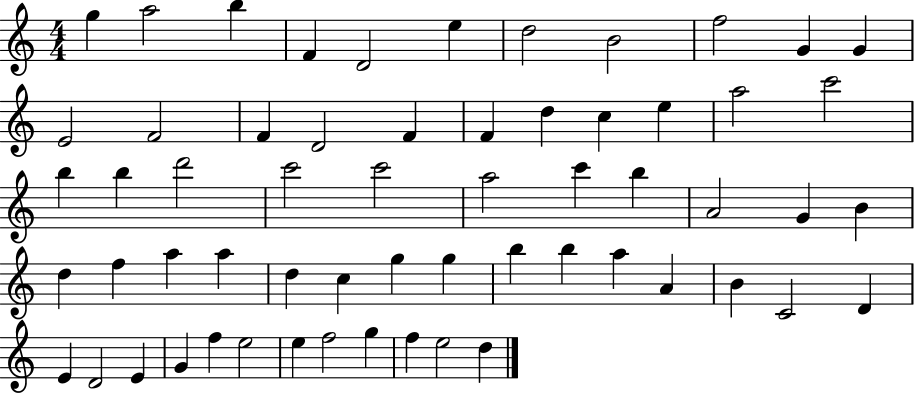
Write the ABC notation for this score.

X:1
T:
M:4/4
L:1/8
K:C
g2 a4 b2 | F2 D4 e2 | d4 B4 | f4 G2 G2 |
E4 F4 | F2 D4 F2 | F2 d2 c2 e2 | a4 c'4 |
b2 b2 d'4 | c'4 c'4 | a4 c'2 b2 | A4 G2 B2 |
d2 f2 a2 a2 | d2 c2 g2 g2 | b2 b2 a2 A2 | B2 C4 D2 |
E2 D4 E2 | G2 f2 e4 | e2 f4 g2 | f2 e4 d2 |]